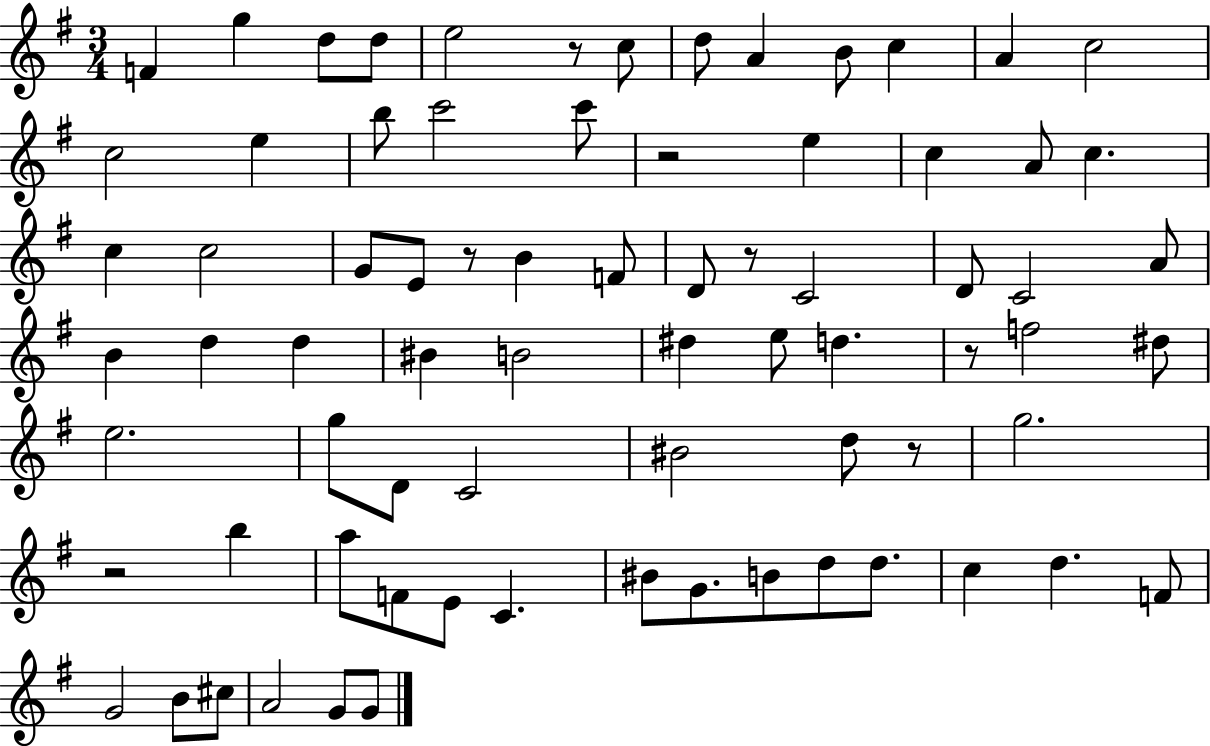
F4/q G5/q D5/e D5/e E5/h R/e C5/e D5/e A4/q B4/e C5/q A4/q C5/h C5/h E5/q B5/e C6/h C6/e R/h E5/q C5/q A4/e C5/q. C5/q C5/h G4/e E4/e R/e B4/q F4/e D4/e R/e C4/h D4/e C4/h A4/e B4/q D5/q D5/q B#4/q B4/h D#5/q E5/e D5/q. R/e F5/h D#5/e E5/h. G5/e D4/e C4/h B#4/h D5/e R/e G5/h. R/h B5/q A5/e F4/e E4/e C4/q. B#4/e G4/e. B4/e D5/e D5/e. C5/q D5/q. F4/e G4/h B4/e C#5/e A4/h G4/e G4/e